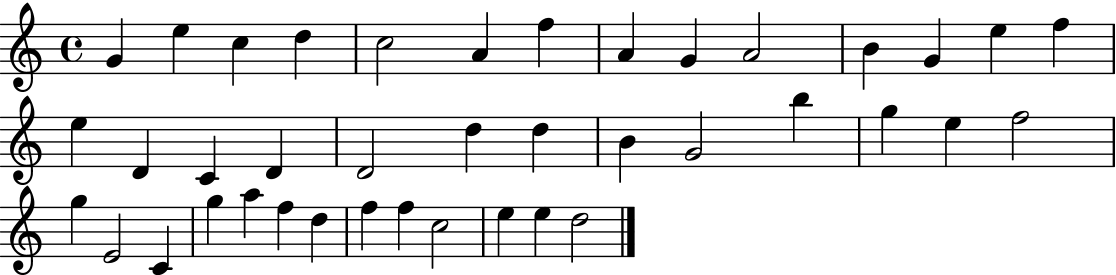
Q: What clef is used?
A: treble